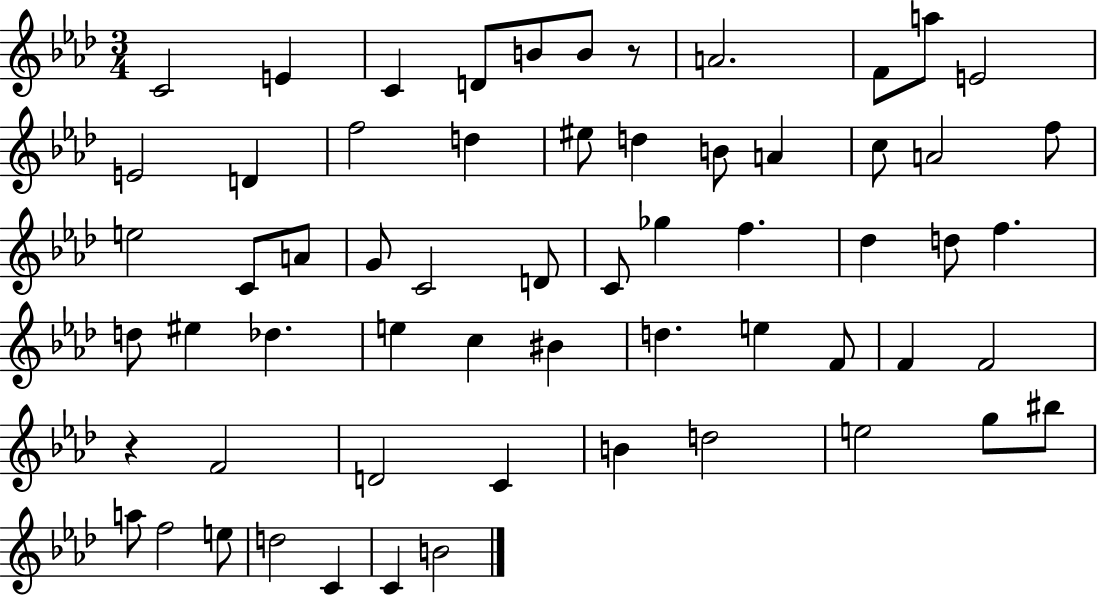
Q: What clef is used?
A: treble